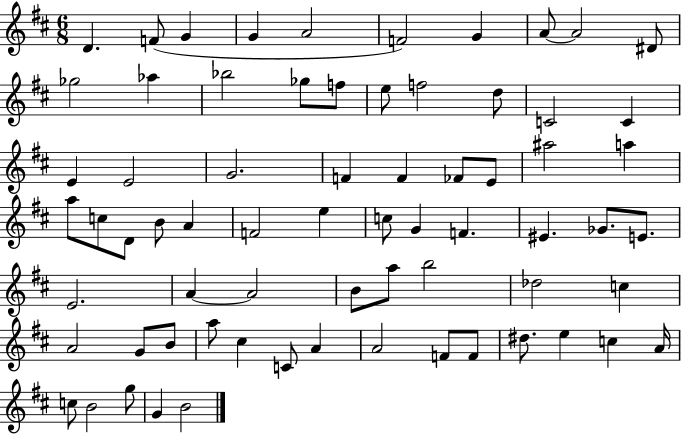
D4/q. F4/e G4/q G4/q A4/h F4/h G4/q A4/e A4/h D#4/e Gb5/h Ab5/q Bb5/h Gb5/e F5/e E5/e F5/h D5/e C4/h C4/q E4/q E4/h G4/h. F4/q F4/q Fb4/e E4/e A#5/h A5/q A5/e C5/e D4/e B4/e A4/q F4/h E5/q C5/e G4/q F4/q. E#4/q. Gb4/e. E4/e. E4/h. A4/q A4/h B4/e A5/e B5/h Db5/h C5/q A4/h G4/e B4/e A5/e C#5/q C4/e A4/q A4/h F4/e F4/e D#5/e. E5/q C5/q A4/s C5/e B4/h G5/e G4/q B4/h